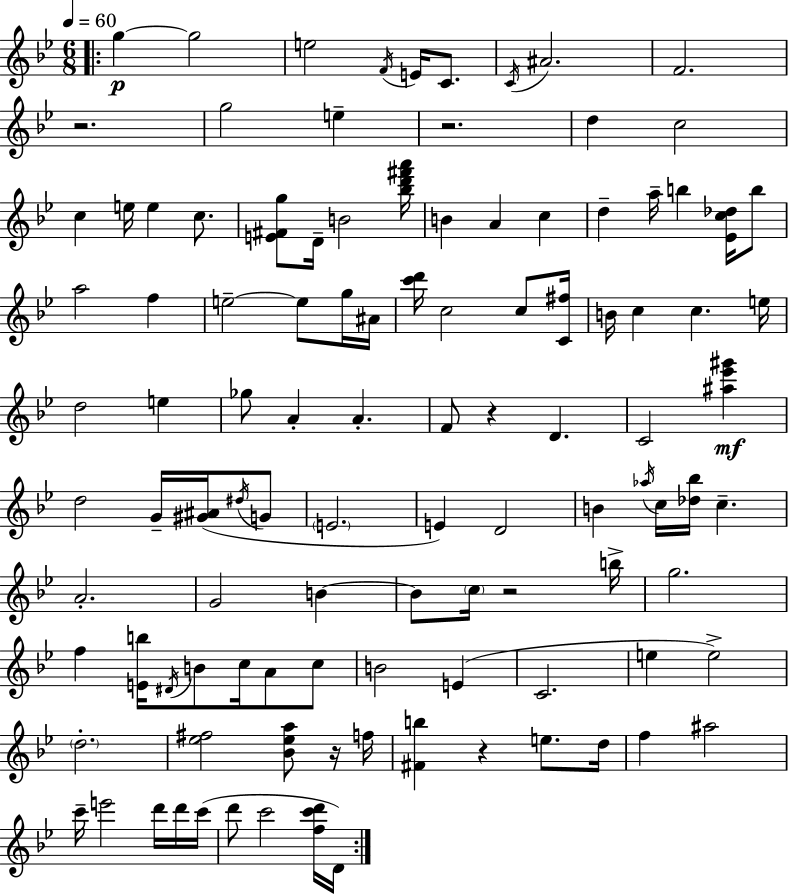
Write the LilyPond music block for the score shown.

{
  \clef treble
  \numericTimeSignature
  \time 6/8
  \key g \minor
  \tempo 4 = 60
  \repeat volta 2 { \bar ".|:" g''4~\p g''2 | e''2 \acciaccatura { f'16 } e'16 c'8. | \acciaccatura { c'16 } ais'2. | f'2. | \break r2. | g''2 e''4-- | r2. | d''4 c''2 | \break c''4 e''16 e''4 c''8. | <e' fis' g''>8 d'16-- b'2 <bes'' d''' fis''' a'''>16 | b'4 a'4 c''4 | d''4-- a''16-- b''4 <ees' c'' des''>16 b''8 | \break a''2 f''4 | e''2--~ e''8 g''16 ais'16 | <c''' d'''>16 c''2 c''8 <c' fis''>16 | b'16 c''4 c''4. e''16 | \break d''2 e''4 | ges''8 a'4-. a'4.-. | f'8 r4 d'4. | c'2 <ais'' ees''' gis'''>4\mf | \break d''2 g'16-- <gis' ais'>16( \acciaccatura { dis''16 } g'8 | \parenthesize e'2. | e'4) d'2 | b'4 \acciaccatura { aes''16 } c''16 <des'' bes''>16 c''4.-- | \break a'2.-. | g'2 b'4~ | b'8 \parenthesize c''16 r2 b''16-> | g''2. | \break f''4 <e' b''>16 \acciaccatura { dis'16 } b'8 c''16 a'8 c''8 | b'2 e'4( | c'2. | e''4 e''2->) | \break \parenthesize d''2.-. | <ees'' fis''>2 <bes' ees'' a''>8 r16 f''16 | <fis' b''>4 r4 e''8. d''16 | f''4 ais''2 | \break c'''16-- e'''2 d'''16 d'''16 c'''16( | d'''8 c'''2 <f'' c''' d'''>16 d'16) | }
}